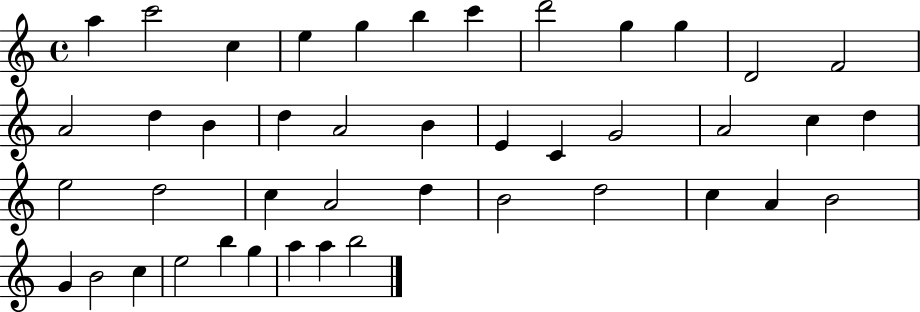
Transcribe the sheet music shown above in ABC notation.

X:1
T:
M:C
L:1/8
K:C
a2 c'4 c2 | e2 g2 b2 c'2 | d'4 g2 g2 | D4 F4 |
A4 d2 B2 | d2 A4 B2 | E2 C2 G4 | A4 c2 d2 |
e4 d4 | c2 A4 d2 | B4 d4 | c2 A2 B4 |
G2 B4 c2 | e4 b2 g2 | a2 a2 b4 |]